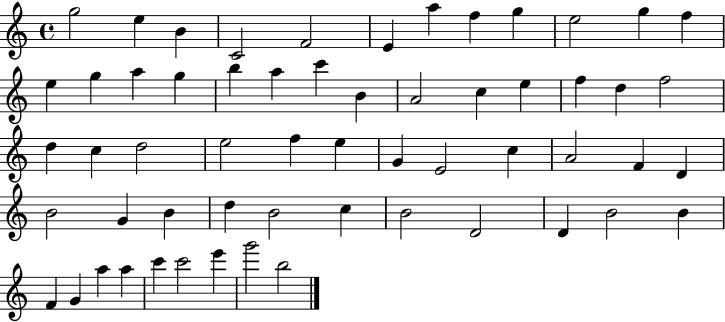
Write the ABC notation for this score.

X:1
T:
M:C
L:1/8
K:C
g4 e2 B2 | C4 F4 | E2 a2 f2 g2 | e4 g2 f2 |
e2 g2 a2 g2 | b2 a2 c'2 B2 | A4 c2 e2 | f2 d2 f4 |
d2 c2 d4 | e4 f2 e2 | G2 E4 c2 | A4 F2 D2 |
B4 G2 B2 | d2 B4 c2 | B4 D4 | D2 B4 B2 |
F2 G2 a2 a2 | c'2 c'4 e'2 | g'4 b4 |]